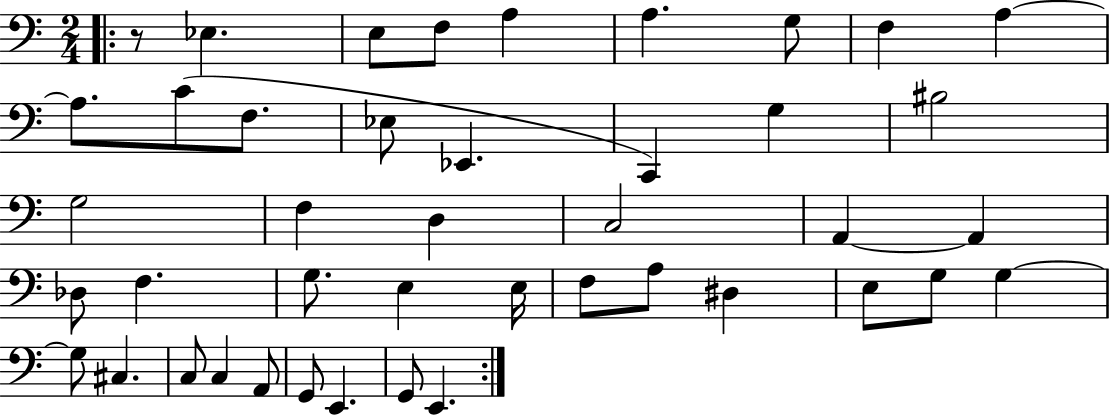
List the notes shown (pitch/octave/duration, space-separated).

R/e Eb3/q. E3/e F3/e A3/q A3/q. G3/e F3/q A3/q A3/e. C4/e F3/e. Eb3/e Eb2/q. C2/q G3/q B#3/h G3/h F3/q D3/q C3/h A2/q A2/q Db3/e F3/q. G3/e. E3/q E3/s F3/e A3/e D#3/q E3/e G3/e G3/q G3/e C#3/q. C3/e C3/q A2/e G2/e E2/q. G2/e E2/q.